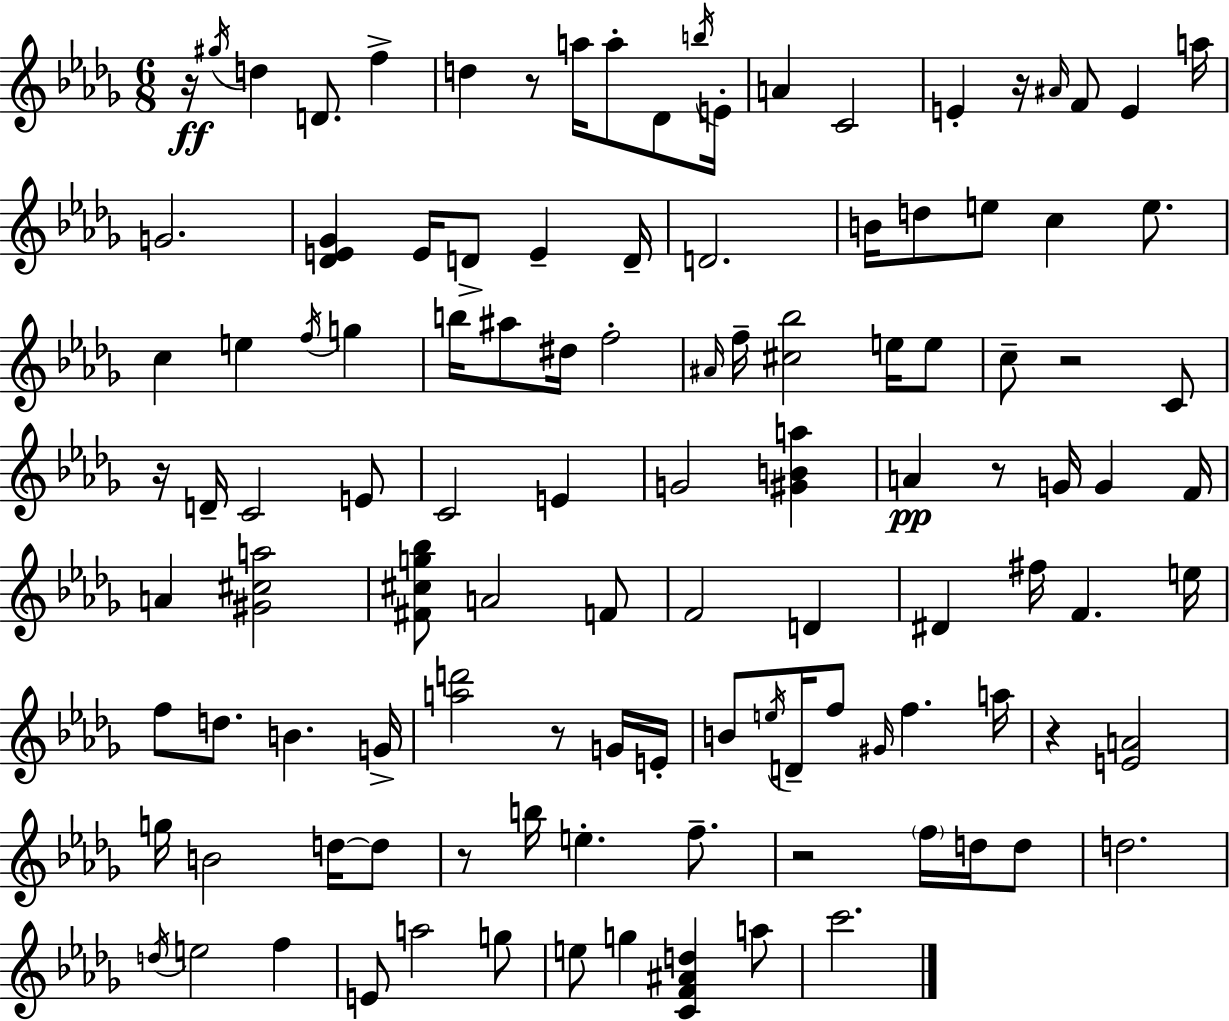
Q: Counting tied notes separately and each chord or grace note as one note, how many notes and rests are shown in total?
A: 113